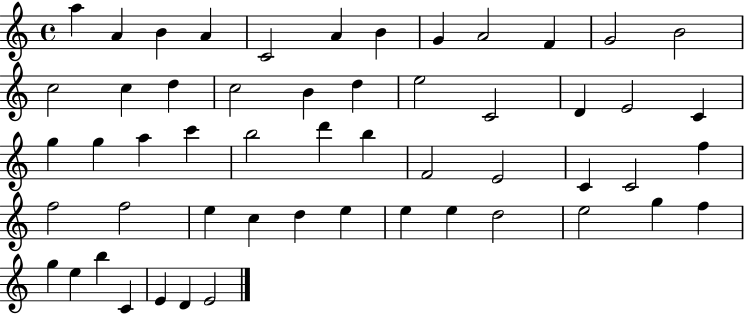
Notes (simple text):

A5/q A4/q B4/q A4/q C4/h A4/q B4/q G4/q A4/h F4/q G4/h B4/h C5/h C5/q D5/q C5/h B4/q D5/q E5/h C4/h D4/q E4/h C4/q G5/q G5/q A5/q C6/q B5/h D6/q B5/q F4/h E4/h C4/q C4/h F5/q F5/h F5/h E5/q C5/q D5/q E5/q E5/q E5/q D5/h E5/h G5/q F5/q G5/q E5/q B5/q C4/q E4/q D4/q E4/h